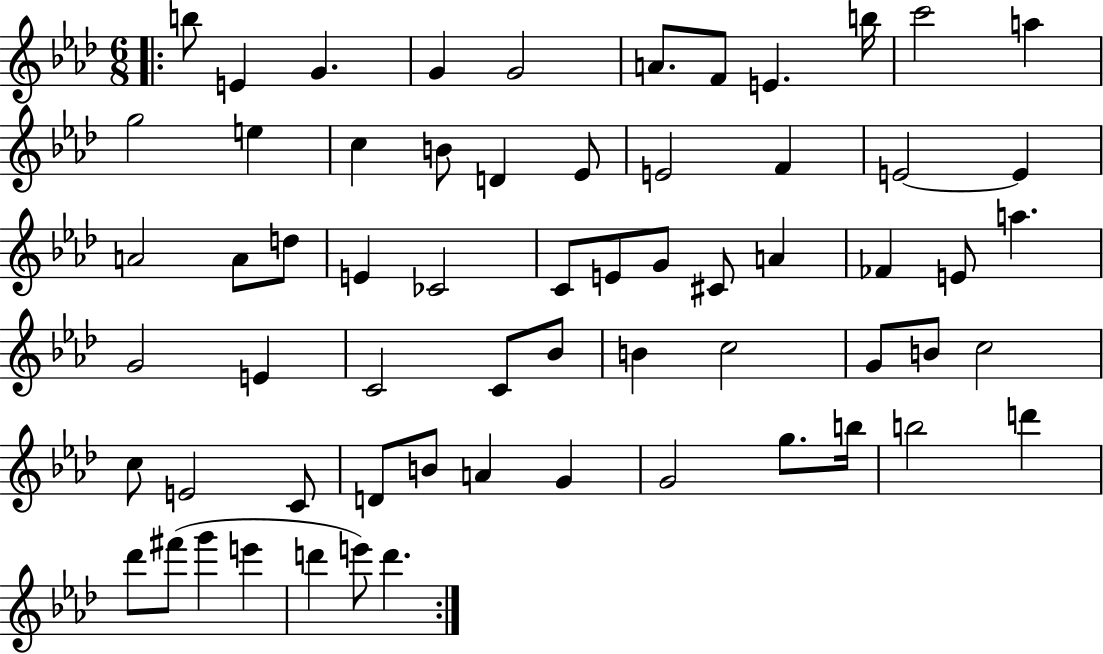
B5/e E4/q G4/q. G4/q G4/h A4/e. F4/e E4/q. B5/s C6/h A5/q G5/h E5/q C5/q B4/e D4/q Eb4/e E4/h F4/q E4/h E4/q A4/h A4/e D5/e E4/q Cb4/h C4/e E4/e G4/e C#4/e A4/q Fb4/q E4/e A5/q. G4/h E4/q C4/h C4/e Bb4/e B4/q C5/h G4/e B4/e C5/h C5/e E4/h C4/e D4/e B4/e A4/q G4/q G4/h G5/e. B5/s B5/h D6/q Db6/e F#6/e G6/q E6/q D6/q E6/e D6/q.